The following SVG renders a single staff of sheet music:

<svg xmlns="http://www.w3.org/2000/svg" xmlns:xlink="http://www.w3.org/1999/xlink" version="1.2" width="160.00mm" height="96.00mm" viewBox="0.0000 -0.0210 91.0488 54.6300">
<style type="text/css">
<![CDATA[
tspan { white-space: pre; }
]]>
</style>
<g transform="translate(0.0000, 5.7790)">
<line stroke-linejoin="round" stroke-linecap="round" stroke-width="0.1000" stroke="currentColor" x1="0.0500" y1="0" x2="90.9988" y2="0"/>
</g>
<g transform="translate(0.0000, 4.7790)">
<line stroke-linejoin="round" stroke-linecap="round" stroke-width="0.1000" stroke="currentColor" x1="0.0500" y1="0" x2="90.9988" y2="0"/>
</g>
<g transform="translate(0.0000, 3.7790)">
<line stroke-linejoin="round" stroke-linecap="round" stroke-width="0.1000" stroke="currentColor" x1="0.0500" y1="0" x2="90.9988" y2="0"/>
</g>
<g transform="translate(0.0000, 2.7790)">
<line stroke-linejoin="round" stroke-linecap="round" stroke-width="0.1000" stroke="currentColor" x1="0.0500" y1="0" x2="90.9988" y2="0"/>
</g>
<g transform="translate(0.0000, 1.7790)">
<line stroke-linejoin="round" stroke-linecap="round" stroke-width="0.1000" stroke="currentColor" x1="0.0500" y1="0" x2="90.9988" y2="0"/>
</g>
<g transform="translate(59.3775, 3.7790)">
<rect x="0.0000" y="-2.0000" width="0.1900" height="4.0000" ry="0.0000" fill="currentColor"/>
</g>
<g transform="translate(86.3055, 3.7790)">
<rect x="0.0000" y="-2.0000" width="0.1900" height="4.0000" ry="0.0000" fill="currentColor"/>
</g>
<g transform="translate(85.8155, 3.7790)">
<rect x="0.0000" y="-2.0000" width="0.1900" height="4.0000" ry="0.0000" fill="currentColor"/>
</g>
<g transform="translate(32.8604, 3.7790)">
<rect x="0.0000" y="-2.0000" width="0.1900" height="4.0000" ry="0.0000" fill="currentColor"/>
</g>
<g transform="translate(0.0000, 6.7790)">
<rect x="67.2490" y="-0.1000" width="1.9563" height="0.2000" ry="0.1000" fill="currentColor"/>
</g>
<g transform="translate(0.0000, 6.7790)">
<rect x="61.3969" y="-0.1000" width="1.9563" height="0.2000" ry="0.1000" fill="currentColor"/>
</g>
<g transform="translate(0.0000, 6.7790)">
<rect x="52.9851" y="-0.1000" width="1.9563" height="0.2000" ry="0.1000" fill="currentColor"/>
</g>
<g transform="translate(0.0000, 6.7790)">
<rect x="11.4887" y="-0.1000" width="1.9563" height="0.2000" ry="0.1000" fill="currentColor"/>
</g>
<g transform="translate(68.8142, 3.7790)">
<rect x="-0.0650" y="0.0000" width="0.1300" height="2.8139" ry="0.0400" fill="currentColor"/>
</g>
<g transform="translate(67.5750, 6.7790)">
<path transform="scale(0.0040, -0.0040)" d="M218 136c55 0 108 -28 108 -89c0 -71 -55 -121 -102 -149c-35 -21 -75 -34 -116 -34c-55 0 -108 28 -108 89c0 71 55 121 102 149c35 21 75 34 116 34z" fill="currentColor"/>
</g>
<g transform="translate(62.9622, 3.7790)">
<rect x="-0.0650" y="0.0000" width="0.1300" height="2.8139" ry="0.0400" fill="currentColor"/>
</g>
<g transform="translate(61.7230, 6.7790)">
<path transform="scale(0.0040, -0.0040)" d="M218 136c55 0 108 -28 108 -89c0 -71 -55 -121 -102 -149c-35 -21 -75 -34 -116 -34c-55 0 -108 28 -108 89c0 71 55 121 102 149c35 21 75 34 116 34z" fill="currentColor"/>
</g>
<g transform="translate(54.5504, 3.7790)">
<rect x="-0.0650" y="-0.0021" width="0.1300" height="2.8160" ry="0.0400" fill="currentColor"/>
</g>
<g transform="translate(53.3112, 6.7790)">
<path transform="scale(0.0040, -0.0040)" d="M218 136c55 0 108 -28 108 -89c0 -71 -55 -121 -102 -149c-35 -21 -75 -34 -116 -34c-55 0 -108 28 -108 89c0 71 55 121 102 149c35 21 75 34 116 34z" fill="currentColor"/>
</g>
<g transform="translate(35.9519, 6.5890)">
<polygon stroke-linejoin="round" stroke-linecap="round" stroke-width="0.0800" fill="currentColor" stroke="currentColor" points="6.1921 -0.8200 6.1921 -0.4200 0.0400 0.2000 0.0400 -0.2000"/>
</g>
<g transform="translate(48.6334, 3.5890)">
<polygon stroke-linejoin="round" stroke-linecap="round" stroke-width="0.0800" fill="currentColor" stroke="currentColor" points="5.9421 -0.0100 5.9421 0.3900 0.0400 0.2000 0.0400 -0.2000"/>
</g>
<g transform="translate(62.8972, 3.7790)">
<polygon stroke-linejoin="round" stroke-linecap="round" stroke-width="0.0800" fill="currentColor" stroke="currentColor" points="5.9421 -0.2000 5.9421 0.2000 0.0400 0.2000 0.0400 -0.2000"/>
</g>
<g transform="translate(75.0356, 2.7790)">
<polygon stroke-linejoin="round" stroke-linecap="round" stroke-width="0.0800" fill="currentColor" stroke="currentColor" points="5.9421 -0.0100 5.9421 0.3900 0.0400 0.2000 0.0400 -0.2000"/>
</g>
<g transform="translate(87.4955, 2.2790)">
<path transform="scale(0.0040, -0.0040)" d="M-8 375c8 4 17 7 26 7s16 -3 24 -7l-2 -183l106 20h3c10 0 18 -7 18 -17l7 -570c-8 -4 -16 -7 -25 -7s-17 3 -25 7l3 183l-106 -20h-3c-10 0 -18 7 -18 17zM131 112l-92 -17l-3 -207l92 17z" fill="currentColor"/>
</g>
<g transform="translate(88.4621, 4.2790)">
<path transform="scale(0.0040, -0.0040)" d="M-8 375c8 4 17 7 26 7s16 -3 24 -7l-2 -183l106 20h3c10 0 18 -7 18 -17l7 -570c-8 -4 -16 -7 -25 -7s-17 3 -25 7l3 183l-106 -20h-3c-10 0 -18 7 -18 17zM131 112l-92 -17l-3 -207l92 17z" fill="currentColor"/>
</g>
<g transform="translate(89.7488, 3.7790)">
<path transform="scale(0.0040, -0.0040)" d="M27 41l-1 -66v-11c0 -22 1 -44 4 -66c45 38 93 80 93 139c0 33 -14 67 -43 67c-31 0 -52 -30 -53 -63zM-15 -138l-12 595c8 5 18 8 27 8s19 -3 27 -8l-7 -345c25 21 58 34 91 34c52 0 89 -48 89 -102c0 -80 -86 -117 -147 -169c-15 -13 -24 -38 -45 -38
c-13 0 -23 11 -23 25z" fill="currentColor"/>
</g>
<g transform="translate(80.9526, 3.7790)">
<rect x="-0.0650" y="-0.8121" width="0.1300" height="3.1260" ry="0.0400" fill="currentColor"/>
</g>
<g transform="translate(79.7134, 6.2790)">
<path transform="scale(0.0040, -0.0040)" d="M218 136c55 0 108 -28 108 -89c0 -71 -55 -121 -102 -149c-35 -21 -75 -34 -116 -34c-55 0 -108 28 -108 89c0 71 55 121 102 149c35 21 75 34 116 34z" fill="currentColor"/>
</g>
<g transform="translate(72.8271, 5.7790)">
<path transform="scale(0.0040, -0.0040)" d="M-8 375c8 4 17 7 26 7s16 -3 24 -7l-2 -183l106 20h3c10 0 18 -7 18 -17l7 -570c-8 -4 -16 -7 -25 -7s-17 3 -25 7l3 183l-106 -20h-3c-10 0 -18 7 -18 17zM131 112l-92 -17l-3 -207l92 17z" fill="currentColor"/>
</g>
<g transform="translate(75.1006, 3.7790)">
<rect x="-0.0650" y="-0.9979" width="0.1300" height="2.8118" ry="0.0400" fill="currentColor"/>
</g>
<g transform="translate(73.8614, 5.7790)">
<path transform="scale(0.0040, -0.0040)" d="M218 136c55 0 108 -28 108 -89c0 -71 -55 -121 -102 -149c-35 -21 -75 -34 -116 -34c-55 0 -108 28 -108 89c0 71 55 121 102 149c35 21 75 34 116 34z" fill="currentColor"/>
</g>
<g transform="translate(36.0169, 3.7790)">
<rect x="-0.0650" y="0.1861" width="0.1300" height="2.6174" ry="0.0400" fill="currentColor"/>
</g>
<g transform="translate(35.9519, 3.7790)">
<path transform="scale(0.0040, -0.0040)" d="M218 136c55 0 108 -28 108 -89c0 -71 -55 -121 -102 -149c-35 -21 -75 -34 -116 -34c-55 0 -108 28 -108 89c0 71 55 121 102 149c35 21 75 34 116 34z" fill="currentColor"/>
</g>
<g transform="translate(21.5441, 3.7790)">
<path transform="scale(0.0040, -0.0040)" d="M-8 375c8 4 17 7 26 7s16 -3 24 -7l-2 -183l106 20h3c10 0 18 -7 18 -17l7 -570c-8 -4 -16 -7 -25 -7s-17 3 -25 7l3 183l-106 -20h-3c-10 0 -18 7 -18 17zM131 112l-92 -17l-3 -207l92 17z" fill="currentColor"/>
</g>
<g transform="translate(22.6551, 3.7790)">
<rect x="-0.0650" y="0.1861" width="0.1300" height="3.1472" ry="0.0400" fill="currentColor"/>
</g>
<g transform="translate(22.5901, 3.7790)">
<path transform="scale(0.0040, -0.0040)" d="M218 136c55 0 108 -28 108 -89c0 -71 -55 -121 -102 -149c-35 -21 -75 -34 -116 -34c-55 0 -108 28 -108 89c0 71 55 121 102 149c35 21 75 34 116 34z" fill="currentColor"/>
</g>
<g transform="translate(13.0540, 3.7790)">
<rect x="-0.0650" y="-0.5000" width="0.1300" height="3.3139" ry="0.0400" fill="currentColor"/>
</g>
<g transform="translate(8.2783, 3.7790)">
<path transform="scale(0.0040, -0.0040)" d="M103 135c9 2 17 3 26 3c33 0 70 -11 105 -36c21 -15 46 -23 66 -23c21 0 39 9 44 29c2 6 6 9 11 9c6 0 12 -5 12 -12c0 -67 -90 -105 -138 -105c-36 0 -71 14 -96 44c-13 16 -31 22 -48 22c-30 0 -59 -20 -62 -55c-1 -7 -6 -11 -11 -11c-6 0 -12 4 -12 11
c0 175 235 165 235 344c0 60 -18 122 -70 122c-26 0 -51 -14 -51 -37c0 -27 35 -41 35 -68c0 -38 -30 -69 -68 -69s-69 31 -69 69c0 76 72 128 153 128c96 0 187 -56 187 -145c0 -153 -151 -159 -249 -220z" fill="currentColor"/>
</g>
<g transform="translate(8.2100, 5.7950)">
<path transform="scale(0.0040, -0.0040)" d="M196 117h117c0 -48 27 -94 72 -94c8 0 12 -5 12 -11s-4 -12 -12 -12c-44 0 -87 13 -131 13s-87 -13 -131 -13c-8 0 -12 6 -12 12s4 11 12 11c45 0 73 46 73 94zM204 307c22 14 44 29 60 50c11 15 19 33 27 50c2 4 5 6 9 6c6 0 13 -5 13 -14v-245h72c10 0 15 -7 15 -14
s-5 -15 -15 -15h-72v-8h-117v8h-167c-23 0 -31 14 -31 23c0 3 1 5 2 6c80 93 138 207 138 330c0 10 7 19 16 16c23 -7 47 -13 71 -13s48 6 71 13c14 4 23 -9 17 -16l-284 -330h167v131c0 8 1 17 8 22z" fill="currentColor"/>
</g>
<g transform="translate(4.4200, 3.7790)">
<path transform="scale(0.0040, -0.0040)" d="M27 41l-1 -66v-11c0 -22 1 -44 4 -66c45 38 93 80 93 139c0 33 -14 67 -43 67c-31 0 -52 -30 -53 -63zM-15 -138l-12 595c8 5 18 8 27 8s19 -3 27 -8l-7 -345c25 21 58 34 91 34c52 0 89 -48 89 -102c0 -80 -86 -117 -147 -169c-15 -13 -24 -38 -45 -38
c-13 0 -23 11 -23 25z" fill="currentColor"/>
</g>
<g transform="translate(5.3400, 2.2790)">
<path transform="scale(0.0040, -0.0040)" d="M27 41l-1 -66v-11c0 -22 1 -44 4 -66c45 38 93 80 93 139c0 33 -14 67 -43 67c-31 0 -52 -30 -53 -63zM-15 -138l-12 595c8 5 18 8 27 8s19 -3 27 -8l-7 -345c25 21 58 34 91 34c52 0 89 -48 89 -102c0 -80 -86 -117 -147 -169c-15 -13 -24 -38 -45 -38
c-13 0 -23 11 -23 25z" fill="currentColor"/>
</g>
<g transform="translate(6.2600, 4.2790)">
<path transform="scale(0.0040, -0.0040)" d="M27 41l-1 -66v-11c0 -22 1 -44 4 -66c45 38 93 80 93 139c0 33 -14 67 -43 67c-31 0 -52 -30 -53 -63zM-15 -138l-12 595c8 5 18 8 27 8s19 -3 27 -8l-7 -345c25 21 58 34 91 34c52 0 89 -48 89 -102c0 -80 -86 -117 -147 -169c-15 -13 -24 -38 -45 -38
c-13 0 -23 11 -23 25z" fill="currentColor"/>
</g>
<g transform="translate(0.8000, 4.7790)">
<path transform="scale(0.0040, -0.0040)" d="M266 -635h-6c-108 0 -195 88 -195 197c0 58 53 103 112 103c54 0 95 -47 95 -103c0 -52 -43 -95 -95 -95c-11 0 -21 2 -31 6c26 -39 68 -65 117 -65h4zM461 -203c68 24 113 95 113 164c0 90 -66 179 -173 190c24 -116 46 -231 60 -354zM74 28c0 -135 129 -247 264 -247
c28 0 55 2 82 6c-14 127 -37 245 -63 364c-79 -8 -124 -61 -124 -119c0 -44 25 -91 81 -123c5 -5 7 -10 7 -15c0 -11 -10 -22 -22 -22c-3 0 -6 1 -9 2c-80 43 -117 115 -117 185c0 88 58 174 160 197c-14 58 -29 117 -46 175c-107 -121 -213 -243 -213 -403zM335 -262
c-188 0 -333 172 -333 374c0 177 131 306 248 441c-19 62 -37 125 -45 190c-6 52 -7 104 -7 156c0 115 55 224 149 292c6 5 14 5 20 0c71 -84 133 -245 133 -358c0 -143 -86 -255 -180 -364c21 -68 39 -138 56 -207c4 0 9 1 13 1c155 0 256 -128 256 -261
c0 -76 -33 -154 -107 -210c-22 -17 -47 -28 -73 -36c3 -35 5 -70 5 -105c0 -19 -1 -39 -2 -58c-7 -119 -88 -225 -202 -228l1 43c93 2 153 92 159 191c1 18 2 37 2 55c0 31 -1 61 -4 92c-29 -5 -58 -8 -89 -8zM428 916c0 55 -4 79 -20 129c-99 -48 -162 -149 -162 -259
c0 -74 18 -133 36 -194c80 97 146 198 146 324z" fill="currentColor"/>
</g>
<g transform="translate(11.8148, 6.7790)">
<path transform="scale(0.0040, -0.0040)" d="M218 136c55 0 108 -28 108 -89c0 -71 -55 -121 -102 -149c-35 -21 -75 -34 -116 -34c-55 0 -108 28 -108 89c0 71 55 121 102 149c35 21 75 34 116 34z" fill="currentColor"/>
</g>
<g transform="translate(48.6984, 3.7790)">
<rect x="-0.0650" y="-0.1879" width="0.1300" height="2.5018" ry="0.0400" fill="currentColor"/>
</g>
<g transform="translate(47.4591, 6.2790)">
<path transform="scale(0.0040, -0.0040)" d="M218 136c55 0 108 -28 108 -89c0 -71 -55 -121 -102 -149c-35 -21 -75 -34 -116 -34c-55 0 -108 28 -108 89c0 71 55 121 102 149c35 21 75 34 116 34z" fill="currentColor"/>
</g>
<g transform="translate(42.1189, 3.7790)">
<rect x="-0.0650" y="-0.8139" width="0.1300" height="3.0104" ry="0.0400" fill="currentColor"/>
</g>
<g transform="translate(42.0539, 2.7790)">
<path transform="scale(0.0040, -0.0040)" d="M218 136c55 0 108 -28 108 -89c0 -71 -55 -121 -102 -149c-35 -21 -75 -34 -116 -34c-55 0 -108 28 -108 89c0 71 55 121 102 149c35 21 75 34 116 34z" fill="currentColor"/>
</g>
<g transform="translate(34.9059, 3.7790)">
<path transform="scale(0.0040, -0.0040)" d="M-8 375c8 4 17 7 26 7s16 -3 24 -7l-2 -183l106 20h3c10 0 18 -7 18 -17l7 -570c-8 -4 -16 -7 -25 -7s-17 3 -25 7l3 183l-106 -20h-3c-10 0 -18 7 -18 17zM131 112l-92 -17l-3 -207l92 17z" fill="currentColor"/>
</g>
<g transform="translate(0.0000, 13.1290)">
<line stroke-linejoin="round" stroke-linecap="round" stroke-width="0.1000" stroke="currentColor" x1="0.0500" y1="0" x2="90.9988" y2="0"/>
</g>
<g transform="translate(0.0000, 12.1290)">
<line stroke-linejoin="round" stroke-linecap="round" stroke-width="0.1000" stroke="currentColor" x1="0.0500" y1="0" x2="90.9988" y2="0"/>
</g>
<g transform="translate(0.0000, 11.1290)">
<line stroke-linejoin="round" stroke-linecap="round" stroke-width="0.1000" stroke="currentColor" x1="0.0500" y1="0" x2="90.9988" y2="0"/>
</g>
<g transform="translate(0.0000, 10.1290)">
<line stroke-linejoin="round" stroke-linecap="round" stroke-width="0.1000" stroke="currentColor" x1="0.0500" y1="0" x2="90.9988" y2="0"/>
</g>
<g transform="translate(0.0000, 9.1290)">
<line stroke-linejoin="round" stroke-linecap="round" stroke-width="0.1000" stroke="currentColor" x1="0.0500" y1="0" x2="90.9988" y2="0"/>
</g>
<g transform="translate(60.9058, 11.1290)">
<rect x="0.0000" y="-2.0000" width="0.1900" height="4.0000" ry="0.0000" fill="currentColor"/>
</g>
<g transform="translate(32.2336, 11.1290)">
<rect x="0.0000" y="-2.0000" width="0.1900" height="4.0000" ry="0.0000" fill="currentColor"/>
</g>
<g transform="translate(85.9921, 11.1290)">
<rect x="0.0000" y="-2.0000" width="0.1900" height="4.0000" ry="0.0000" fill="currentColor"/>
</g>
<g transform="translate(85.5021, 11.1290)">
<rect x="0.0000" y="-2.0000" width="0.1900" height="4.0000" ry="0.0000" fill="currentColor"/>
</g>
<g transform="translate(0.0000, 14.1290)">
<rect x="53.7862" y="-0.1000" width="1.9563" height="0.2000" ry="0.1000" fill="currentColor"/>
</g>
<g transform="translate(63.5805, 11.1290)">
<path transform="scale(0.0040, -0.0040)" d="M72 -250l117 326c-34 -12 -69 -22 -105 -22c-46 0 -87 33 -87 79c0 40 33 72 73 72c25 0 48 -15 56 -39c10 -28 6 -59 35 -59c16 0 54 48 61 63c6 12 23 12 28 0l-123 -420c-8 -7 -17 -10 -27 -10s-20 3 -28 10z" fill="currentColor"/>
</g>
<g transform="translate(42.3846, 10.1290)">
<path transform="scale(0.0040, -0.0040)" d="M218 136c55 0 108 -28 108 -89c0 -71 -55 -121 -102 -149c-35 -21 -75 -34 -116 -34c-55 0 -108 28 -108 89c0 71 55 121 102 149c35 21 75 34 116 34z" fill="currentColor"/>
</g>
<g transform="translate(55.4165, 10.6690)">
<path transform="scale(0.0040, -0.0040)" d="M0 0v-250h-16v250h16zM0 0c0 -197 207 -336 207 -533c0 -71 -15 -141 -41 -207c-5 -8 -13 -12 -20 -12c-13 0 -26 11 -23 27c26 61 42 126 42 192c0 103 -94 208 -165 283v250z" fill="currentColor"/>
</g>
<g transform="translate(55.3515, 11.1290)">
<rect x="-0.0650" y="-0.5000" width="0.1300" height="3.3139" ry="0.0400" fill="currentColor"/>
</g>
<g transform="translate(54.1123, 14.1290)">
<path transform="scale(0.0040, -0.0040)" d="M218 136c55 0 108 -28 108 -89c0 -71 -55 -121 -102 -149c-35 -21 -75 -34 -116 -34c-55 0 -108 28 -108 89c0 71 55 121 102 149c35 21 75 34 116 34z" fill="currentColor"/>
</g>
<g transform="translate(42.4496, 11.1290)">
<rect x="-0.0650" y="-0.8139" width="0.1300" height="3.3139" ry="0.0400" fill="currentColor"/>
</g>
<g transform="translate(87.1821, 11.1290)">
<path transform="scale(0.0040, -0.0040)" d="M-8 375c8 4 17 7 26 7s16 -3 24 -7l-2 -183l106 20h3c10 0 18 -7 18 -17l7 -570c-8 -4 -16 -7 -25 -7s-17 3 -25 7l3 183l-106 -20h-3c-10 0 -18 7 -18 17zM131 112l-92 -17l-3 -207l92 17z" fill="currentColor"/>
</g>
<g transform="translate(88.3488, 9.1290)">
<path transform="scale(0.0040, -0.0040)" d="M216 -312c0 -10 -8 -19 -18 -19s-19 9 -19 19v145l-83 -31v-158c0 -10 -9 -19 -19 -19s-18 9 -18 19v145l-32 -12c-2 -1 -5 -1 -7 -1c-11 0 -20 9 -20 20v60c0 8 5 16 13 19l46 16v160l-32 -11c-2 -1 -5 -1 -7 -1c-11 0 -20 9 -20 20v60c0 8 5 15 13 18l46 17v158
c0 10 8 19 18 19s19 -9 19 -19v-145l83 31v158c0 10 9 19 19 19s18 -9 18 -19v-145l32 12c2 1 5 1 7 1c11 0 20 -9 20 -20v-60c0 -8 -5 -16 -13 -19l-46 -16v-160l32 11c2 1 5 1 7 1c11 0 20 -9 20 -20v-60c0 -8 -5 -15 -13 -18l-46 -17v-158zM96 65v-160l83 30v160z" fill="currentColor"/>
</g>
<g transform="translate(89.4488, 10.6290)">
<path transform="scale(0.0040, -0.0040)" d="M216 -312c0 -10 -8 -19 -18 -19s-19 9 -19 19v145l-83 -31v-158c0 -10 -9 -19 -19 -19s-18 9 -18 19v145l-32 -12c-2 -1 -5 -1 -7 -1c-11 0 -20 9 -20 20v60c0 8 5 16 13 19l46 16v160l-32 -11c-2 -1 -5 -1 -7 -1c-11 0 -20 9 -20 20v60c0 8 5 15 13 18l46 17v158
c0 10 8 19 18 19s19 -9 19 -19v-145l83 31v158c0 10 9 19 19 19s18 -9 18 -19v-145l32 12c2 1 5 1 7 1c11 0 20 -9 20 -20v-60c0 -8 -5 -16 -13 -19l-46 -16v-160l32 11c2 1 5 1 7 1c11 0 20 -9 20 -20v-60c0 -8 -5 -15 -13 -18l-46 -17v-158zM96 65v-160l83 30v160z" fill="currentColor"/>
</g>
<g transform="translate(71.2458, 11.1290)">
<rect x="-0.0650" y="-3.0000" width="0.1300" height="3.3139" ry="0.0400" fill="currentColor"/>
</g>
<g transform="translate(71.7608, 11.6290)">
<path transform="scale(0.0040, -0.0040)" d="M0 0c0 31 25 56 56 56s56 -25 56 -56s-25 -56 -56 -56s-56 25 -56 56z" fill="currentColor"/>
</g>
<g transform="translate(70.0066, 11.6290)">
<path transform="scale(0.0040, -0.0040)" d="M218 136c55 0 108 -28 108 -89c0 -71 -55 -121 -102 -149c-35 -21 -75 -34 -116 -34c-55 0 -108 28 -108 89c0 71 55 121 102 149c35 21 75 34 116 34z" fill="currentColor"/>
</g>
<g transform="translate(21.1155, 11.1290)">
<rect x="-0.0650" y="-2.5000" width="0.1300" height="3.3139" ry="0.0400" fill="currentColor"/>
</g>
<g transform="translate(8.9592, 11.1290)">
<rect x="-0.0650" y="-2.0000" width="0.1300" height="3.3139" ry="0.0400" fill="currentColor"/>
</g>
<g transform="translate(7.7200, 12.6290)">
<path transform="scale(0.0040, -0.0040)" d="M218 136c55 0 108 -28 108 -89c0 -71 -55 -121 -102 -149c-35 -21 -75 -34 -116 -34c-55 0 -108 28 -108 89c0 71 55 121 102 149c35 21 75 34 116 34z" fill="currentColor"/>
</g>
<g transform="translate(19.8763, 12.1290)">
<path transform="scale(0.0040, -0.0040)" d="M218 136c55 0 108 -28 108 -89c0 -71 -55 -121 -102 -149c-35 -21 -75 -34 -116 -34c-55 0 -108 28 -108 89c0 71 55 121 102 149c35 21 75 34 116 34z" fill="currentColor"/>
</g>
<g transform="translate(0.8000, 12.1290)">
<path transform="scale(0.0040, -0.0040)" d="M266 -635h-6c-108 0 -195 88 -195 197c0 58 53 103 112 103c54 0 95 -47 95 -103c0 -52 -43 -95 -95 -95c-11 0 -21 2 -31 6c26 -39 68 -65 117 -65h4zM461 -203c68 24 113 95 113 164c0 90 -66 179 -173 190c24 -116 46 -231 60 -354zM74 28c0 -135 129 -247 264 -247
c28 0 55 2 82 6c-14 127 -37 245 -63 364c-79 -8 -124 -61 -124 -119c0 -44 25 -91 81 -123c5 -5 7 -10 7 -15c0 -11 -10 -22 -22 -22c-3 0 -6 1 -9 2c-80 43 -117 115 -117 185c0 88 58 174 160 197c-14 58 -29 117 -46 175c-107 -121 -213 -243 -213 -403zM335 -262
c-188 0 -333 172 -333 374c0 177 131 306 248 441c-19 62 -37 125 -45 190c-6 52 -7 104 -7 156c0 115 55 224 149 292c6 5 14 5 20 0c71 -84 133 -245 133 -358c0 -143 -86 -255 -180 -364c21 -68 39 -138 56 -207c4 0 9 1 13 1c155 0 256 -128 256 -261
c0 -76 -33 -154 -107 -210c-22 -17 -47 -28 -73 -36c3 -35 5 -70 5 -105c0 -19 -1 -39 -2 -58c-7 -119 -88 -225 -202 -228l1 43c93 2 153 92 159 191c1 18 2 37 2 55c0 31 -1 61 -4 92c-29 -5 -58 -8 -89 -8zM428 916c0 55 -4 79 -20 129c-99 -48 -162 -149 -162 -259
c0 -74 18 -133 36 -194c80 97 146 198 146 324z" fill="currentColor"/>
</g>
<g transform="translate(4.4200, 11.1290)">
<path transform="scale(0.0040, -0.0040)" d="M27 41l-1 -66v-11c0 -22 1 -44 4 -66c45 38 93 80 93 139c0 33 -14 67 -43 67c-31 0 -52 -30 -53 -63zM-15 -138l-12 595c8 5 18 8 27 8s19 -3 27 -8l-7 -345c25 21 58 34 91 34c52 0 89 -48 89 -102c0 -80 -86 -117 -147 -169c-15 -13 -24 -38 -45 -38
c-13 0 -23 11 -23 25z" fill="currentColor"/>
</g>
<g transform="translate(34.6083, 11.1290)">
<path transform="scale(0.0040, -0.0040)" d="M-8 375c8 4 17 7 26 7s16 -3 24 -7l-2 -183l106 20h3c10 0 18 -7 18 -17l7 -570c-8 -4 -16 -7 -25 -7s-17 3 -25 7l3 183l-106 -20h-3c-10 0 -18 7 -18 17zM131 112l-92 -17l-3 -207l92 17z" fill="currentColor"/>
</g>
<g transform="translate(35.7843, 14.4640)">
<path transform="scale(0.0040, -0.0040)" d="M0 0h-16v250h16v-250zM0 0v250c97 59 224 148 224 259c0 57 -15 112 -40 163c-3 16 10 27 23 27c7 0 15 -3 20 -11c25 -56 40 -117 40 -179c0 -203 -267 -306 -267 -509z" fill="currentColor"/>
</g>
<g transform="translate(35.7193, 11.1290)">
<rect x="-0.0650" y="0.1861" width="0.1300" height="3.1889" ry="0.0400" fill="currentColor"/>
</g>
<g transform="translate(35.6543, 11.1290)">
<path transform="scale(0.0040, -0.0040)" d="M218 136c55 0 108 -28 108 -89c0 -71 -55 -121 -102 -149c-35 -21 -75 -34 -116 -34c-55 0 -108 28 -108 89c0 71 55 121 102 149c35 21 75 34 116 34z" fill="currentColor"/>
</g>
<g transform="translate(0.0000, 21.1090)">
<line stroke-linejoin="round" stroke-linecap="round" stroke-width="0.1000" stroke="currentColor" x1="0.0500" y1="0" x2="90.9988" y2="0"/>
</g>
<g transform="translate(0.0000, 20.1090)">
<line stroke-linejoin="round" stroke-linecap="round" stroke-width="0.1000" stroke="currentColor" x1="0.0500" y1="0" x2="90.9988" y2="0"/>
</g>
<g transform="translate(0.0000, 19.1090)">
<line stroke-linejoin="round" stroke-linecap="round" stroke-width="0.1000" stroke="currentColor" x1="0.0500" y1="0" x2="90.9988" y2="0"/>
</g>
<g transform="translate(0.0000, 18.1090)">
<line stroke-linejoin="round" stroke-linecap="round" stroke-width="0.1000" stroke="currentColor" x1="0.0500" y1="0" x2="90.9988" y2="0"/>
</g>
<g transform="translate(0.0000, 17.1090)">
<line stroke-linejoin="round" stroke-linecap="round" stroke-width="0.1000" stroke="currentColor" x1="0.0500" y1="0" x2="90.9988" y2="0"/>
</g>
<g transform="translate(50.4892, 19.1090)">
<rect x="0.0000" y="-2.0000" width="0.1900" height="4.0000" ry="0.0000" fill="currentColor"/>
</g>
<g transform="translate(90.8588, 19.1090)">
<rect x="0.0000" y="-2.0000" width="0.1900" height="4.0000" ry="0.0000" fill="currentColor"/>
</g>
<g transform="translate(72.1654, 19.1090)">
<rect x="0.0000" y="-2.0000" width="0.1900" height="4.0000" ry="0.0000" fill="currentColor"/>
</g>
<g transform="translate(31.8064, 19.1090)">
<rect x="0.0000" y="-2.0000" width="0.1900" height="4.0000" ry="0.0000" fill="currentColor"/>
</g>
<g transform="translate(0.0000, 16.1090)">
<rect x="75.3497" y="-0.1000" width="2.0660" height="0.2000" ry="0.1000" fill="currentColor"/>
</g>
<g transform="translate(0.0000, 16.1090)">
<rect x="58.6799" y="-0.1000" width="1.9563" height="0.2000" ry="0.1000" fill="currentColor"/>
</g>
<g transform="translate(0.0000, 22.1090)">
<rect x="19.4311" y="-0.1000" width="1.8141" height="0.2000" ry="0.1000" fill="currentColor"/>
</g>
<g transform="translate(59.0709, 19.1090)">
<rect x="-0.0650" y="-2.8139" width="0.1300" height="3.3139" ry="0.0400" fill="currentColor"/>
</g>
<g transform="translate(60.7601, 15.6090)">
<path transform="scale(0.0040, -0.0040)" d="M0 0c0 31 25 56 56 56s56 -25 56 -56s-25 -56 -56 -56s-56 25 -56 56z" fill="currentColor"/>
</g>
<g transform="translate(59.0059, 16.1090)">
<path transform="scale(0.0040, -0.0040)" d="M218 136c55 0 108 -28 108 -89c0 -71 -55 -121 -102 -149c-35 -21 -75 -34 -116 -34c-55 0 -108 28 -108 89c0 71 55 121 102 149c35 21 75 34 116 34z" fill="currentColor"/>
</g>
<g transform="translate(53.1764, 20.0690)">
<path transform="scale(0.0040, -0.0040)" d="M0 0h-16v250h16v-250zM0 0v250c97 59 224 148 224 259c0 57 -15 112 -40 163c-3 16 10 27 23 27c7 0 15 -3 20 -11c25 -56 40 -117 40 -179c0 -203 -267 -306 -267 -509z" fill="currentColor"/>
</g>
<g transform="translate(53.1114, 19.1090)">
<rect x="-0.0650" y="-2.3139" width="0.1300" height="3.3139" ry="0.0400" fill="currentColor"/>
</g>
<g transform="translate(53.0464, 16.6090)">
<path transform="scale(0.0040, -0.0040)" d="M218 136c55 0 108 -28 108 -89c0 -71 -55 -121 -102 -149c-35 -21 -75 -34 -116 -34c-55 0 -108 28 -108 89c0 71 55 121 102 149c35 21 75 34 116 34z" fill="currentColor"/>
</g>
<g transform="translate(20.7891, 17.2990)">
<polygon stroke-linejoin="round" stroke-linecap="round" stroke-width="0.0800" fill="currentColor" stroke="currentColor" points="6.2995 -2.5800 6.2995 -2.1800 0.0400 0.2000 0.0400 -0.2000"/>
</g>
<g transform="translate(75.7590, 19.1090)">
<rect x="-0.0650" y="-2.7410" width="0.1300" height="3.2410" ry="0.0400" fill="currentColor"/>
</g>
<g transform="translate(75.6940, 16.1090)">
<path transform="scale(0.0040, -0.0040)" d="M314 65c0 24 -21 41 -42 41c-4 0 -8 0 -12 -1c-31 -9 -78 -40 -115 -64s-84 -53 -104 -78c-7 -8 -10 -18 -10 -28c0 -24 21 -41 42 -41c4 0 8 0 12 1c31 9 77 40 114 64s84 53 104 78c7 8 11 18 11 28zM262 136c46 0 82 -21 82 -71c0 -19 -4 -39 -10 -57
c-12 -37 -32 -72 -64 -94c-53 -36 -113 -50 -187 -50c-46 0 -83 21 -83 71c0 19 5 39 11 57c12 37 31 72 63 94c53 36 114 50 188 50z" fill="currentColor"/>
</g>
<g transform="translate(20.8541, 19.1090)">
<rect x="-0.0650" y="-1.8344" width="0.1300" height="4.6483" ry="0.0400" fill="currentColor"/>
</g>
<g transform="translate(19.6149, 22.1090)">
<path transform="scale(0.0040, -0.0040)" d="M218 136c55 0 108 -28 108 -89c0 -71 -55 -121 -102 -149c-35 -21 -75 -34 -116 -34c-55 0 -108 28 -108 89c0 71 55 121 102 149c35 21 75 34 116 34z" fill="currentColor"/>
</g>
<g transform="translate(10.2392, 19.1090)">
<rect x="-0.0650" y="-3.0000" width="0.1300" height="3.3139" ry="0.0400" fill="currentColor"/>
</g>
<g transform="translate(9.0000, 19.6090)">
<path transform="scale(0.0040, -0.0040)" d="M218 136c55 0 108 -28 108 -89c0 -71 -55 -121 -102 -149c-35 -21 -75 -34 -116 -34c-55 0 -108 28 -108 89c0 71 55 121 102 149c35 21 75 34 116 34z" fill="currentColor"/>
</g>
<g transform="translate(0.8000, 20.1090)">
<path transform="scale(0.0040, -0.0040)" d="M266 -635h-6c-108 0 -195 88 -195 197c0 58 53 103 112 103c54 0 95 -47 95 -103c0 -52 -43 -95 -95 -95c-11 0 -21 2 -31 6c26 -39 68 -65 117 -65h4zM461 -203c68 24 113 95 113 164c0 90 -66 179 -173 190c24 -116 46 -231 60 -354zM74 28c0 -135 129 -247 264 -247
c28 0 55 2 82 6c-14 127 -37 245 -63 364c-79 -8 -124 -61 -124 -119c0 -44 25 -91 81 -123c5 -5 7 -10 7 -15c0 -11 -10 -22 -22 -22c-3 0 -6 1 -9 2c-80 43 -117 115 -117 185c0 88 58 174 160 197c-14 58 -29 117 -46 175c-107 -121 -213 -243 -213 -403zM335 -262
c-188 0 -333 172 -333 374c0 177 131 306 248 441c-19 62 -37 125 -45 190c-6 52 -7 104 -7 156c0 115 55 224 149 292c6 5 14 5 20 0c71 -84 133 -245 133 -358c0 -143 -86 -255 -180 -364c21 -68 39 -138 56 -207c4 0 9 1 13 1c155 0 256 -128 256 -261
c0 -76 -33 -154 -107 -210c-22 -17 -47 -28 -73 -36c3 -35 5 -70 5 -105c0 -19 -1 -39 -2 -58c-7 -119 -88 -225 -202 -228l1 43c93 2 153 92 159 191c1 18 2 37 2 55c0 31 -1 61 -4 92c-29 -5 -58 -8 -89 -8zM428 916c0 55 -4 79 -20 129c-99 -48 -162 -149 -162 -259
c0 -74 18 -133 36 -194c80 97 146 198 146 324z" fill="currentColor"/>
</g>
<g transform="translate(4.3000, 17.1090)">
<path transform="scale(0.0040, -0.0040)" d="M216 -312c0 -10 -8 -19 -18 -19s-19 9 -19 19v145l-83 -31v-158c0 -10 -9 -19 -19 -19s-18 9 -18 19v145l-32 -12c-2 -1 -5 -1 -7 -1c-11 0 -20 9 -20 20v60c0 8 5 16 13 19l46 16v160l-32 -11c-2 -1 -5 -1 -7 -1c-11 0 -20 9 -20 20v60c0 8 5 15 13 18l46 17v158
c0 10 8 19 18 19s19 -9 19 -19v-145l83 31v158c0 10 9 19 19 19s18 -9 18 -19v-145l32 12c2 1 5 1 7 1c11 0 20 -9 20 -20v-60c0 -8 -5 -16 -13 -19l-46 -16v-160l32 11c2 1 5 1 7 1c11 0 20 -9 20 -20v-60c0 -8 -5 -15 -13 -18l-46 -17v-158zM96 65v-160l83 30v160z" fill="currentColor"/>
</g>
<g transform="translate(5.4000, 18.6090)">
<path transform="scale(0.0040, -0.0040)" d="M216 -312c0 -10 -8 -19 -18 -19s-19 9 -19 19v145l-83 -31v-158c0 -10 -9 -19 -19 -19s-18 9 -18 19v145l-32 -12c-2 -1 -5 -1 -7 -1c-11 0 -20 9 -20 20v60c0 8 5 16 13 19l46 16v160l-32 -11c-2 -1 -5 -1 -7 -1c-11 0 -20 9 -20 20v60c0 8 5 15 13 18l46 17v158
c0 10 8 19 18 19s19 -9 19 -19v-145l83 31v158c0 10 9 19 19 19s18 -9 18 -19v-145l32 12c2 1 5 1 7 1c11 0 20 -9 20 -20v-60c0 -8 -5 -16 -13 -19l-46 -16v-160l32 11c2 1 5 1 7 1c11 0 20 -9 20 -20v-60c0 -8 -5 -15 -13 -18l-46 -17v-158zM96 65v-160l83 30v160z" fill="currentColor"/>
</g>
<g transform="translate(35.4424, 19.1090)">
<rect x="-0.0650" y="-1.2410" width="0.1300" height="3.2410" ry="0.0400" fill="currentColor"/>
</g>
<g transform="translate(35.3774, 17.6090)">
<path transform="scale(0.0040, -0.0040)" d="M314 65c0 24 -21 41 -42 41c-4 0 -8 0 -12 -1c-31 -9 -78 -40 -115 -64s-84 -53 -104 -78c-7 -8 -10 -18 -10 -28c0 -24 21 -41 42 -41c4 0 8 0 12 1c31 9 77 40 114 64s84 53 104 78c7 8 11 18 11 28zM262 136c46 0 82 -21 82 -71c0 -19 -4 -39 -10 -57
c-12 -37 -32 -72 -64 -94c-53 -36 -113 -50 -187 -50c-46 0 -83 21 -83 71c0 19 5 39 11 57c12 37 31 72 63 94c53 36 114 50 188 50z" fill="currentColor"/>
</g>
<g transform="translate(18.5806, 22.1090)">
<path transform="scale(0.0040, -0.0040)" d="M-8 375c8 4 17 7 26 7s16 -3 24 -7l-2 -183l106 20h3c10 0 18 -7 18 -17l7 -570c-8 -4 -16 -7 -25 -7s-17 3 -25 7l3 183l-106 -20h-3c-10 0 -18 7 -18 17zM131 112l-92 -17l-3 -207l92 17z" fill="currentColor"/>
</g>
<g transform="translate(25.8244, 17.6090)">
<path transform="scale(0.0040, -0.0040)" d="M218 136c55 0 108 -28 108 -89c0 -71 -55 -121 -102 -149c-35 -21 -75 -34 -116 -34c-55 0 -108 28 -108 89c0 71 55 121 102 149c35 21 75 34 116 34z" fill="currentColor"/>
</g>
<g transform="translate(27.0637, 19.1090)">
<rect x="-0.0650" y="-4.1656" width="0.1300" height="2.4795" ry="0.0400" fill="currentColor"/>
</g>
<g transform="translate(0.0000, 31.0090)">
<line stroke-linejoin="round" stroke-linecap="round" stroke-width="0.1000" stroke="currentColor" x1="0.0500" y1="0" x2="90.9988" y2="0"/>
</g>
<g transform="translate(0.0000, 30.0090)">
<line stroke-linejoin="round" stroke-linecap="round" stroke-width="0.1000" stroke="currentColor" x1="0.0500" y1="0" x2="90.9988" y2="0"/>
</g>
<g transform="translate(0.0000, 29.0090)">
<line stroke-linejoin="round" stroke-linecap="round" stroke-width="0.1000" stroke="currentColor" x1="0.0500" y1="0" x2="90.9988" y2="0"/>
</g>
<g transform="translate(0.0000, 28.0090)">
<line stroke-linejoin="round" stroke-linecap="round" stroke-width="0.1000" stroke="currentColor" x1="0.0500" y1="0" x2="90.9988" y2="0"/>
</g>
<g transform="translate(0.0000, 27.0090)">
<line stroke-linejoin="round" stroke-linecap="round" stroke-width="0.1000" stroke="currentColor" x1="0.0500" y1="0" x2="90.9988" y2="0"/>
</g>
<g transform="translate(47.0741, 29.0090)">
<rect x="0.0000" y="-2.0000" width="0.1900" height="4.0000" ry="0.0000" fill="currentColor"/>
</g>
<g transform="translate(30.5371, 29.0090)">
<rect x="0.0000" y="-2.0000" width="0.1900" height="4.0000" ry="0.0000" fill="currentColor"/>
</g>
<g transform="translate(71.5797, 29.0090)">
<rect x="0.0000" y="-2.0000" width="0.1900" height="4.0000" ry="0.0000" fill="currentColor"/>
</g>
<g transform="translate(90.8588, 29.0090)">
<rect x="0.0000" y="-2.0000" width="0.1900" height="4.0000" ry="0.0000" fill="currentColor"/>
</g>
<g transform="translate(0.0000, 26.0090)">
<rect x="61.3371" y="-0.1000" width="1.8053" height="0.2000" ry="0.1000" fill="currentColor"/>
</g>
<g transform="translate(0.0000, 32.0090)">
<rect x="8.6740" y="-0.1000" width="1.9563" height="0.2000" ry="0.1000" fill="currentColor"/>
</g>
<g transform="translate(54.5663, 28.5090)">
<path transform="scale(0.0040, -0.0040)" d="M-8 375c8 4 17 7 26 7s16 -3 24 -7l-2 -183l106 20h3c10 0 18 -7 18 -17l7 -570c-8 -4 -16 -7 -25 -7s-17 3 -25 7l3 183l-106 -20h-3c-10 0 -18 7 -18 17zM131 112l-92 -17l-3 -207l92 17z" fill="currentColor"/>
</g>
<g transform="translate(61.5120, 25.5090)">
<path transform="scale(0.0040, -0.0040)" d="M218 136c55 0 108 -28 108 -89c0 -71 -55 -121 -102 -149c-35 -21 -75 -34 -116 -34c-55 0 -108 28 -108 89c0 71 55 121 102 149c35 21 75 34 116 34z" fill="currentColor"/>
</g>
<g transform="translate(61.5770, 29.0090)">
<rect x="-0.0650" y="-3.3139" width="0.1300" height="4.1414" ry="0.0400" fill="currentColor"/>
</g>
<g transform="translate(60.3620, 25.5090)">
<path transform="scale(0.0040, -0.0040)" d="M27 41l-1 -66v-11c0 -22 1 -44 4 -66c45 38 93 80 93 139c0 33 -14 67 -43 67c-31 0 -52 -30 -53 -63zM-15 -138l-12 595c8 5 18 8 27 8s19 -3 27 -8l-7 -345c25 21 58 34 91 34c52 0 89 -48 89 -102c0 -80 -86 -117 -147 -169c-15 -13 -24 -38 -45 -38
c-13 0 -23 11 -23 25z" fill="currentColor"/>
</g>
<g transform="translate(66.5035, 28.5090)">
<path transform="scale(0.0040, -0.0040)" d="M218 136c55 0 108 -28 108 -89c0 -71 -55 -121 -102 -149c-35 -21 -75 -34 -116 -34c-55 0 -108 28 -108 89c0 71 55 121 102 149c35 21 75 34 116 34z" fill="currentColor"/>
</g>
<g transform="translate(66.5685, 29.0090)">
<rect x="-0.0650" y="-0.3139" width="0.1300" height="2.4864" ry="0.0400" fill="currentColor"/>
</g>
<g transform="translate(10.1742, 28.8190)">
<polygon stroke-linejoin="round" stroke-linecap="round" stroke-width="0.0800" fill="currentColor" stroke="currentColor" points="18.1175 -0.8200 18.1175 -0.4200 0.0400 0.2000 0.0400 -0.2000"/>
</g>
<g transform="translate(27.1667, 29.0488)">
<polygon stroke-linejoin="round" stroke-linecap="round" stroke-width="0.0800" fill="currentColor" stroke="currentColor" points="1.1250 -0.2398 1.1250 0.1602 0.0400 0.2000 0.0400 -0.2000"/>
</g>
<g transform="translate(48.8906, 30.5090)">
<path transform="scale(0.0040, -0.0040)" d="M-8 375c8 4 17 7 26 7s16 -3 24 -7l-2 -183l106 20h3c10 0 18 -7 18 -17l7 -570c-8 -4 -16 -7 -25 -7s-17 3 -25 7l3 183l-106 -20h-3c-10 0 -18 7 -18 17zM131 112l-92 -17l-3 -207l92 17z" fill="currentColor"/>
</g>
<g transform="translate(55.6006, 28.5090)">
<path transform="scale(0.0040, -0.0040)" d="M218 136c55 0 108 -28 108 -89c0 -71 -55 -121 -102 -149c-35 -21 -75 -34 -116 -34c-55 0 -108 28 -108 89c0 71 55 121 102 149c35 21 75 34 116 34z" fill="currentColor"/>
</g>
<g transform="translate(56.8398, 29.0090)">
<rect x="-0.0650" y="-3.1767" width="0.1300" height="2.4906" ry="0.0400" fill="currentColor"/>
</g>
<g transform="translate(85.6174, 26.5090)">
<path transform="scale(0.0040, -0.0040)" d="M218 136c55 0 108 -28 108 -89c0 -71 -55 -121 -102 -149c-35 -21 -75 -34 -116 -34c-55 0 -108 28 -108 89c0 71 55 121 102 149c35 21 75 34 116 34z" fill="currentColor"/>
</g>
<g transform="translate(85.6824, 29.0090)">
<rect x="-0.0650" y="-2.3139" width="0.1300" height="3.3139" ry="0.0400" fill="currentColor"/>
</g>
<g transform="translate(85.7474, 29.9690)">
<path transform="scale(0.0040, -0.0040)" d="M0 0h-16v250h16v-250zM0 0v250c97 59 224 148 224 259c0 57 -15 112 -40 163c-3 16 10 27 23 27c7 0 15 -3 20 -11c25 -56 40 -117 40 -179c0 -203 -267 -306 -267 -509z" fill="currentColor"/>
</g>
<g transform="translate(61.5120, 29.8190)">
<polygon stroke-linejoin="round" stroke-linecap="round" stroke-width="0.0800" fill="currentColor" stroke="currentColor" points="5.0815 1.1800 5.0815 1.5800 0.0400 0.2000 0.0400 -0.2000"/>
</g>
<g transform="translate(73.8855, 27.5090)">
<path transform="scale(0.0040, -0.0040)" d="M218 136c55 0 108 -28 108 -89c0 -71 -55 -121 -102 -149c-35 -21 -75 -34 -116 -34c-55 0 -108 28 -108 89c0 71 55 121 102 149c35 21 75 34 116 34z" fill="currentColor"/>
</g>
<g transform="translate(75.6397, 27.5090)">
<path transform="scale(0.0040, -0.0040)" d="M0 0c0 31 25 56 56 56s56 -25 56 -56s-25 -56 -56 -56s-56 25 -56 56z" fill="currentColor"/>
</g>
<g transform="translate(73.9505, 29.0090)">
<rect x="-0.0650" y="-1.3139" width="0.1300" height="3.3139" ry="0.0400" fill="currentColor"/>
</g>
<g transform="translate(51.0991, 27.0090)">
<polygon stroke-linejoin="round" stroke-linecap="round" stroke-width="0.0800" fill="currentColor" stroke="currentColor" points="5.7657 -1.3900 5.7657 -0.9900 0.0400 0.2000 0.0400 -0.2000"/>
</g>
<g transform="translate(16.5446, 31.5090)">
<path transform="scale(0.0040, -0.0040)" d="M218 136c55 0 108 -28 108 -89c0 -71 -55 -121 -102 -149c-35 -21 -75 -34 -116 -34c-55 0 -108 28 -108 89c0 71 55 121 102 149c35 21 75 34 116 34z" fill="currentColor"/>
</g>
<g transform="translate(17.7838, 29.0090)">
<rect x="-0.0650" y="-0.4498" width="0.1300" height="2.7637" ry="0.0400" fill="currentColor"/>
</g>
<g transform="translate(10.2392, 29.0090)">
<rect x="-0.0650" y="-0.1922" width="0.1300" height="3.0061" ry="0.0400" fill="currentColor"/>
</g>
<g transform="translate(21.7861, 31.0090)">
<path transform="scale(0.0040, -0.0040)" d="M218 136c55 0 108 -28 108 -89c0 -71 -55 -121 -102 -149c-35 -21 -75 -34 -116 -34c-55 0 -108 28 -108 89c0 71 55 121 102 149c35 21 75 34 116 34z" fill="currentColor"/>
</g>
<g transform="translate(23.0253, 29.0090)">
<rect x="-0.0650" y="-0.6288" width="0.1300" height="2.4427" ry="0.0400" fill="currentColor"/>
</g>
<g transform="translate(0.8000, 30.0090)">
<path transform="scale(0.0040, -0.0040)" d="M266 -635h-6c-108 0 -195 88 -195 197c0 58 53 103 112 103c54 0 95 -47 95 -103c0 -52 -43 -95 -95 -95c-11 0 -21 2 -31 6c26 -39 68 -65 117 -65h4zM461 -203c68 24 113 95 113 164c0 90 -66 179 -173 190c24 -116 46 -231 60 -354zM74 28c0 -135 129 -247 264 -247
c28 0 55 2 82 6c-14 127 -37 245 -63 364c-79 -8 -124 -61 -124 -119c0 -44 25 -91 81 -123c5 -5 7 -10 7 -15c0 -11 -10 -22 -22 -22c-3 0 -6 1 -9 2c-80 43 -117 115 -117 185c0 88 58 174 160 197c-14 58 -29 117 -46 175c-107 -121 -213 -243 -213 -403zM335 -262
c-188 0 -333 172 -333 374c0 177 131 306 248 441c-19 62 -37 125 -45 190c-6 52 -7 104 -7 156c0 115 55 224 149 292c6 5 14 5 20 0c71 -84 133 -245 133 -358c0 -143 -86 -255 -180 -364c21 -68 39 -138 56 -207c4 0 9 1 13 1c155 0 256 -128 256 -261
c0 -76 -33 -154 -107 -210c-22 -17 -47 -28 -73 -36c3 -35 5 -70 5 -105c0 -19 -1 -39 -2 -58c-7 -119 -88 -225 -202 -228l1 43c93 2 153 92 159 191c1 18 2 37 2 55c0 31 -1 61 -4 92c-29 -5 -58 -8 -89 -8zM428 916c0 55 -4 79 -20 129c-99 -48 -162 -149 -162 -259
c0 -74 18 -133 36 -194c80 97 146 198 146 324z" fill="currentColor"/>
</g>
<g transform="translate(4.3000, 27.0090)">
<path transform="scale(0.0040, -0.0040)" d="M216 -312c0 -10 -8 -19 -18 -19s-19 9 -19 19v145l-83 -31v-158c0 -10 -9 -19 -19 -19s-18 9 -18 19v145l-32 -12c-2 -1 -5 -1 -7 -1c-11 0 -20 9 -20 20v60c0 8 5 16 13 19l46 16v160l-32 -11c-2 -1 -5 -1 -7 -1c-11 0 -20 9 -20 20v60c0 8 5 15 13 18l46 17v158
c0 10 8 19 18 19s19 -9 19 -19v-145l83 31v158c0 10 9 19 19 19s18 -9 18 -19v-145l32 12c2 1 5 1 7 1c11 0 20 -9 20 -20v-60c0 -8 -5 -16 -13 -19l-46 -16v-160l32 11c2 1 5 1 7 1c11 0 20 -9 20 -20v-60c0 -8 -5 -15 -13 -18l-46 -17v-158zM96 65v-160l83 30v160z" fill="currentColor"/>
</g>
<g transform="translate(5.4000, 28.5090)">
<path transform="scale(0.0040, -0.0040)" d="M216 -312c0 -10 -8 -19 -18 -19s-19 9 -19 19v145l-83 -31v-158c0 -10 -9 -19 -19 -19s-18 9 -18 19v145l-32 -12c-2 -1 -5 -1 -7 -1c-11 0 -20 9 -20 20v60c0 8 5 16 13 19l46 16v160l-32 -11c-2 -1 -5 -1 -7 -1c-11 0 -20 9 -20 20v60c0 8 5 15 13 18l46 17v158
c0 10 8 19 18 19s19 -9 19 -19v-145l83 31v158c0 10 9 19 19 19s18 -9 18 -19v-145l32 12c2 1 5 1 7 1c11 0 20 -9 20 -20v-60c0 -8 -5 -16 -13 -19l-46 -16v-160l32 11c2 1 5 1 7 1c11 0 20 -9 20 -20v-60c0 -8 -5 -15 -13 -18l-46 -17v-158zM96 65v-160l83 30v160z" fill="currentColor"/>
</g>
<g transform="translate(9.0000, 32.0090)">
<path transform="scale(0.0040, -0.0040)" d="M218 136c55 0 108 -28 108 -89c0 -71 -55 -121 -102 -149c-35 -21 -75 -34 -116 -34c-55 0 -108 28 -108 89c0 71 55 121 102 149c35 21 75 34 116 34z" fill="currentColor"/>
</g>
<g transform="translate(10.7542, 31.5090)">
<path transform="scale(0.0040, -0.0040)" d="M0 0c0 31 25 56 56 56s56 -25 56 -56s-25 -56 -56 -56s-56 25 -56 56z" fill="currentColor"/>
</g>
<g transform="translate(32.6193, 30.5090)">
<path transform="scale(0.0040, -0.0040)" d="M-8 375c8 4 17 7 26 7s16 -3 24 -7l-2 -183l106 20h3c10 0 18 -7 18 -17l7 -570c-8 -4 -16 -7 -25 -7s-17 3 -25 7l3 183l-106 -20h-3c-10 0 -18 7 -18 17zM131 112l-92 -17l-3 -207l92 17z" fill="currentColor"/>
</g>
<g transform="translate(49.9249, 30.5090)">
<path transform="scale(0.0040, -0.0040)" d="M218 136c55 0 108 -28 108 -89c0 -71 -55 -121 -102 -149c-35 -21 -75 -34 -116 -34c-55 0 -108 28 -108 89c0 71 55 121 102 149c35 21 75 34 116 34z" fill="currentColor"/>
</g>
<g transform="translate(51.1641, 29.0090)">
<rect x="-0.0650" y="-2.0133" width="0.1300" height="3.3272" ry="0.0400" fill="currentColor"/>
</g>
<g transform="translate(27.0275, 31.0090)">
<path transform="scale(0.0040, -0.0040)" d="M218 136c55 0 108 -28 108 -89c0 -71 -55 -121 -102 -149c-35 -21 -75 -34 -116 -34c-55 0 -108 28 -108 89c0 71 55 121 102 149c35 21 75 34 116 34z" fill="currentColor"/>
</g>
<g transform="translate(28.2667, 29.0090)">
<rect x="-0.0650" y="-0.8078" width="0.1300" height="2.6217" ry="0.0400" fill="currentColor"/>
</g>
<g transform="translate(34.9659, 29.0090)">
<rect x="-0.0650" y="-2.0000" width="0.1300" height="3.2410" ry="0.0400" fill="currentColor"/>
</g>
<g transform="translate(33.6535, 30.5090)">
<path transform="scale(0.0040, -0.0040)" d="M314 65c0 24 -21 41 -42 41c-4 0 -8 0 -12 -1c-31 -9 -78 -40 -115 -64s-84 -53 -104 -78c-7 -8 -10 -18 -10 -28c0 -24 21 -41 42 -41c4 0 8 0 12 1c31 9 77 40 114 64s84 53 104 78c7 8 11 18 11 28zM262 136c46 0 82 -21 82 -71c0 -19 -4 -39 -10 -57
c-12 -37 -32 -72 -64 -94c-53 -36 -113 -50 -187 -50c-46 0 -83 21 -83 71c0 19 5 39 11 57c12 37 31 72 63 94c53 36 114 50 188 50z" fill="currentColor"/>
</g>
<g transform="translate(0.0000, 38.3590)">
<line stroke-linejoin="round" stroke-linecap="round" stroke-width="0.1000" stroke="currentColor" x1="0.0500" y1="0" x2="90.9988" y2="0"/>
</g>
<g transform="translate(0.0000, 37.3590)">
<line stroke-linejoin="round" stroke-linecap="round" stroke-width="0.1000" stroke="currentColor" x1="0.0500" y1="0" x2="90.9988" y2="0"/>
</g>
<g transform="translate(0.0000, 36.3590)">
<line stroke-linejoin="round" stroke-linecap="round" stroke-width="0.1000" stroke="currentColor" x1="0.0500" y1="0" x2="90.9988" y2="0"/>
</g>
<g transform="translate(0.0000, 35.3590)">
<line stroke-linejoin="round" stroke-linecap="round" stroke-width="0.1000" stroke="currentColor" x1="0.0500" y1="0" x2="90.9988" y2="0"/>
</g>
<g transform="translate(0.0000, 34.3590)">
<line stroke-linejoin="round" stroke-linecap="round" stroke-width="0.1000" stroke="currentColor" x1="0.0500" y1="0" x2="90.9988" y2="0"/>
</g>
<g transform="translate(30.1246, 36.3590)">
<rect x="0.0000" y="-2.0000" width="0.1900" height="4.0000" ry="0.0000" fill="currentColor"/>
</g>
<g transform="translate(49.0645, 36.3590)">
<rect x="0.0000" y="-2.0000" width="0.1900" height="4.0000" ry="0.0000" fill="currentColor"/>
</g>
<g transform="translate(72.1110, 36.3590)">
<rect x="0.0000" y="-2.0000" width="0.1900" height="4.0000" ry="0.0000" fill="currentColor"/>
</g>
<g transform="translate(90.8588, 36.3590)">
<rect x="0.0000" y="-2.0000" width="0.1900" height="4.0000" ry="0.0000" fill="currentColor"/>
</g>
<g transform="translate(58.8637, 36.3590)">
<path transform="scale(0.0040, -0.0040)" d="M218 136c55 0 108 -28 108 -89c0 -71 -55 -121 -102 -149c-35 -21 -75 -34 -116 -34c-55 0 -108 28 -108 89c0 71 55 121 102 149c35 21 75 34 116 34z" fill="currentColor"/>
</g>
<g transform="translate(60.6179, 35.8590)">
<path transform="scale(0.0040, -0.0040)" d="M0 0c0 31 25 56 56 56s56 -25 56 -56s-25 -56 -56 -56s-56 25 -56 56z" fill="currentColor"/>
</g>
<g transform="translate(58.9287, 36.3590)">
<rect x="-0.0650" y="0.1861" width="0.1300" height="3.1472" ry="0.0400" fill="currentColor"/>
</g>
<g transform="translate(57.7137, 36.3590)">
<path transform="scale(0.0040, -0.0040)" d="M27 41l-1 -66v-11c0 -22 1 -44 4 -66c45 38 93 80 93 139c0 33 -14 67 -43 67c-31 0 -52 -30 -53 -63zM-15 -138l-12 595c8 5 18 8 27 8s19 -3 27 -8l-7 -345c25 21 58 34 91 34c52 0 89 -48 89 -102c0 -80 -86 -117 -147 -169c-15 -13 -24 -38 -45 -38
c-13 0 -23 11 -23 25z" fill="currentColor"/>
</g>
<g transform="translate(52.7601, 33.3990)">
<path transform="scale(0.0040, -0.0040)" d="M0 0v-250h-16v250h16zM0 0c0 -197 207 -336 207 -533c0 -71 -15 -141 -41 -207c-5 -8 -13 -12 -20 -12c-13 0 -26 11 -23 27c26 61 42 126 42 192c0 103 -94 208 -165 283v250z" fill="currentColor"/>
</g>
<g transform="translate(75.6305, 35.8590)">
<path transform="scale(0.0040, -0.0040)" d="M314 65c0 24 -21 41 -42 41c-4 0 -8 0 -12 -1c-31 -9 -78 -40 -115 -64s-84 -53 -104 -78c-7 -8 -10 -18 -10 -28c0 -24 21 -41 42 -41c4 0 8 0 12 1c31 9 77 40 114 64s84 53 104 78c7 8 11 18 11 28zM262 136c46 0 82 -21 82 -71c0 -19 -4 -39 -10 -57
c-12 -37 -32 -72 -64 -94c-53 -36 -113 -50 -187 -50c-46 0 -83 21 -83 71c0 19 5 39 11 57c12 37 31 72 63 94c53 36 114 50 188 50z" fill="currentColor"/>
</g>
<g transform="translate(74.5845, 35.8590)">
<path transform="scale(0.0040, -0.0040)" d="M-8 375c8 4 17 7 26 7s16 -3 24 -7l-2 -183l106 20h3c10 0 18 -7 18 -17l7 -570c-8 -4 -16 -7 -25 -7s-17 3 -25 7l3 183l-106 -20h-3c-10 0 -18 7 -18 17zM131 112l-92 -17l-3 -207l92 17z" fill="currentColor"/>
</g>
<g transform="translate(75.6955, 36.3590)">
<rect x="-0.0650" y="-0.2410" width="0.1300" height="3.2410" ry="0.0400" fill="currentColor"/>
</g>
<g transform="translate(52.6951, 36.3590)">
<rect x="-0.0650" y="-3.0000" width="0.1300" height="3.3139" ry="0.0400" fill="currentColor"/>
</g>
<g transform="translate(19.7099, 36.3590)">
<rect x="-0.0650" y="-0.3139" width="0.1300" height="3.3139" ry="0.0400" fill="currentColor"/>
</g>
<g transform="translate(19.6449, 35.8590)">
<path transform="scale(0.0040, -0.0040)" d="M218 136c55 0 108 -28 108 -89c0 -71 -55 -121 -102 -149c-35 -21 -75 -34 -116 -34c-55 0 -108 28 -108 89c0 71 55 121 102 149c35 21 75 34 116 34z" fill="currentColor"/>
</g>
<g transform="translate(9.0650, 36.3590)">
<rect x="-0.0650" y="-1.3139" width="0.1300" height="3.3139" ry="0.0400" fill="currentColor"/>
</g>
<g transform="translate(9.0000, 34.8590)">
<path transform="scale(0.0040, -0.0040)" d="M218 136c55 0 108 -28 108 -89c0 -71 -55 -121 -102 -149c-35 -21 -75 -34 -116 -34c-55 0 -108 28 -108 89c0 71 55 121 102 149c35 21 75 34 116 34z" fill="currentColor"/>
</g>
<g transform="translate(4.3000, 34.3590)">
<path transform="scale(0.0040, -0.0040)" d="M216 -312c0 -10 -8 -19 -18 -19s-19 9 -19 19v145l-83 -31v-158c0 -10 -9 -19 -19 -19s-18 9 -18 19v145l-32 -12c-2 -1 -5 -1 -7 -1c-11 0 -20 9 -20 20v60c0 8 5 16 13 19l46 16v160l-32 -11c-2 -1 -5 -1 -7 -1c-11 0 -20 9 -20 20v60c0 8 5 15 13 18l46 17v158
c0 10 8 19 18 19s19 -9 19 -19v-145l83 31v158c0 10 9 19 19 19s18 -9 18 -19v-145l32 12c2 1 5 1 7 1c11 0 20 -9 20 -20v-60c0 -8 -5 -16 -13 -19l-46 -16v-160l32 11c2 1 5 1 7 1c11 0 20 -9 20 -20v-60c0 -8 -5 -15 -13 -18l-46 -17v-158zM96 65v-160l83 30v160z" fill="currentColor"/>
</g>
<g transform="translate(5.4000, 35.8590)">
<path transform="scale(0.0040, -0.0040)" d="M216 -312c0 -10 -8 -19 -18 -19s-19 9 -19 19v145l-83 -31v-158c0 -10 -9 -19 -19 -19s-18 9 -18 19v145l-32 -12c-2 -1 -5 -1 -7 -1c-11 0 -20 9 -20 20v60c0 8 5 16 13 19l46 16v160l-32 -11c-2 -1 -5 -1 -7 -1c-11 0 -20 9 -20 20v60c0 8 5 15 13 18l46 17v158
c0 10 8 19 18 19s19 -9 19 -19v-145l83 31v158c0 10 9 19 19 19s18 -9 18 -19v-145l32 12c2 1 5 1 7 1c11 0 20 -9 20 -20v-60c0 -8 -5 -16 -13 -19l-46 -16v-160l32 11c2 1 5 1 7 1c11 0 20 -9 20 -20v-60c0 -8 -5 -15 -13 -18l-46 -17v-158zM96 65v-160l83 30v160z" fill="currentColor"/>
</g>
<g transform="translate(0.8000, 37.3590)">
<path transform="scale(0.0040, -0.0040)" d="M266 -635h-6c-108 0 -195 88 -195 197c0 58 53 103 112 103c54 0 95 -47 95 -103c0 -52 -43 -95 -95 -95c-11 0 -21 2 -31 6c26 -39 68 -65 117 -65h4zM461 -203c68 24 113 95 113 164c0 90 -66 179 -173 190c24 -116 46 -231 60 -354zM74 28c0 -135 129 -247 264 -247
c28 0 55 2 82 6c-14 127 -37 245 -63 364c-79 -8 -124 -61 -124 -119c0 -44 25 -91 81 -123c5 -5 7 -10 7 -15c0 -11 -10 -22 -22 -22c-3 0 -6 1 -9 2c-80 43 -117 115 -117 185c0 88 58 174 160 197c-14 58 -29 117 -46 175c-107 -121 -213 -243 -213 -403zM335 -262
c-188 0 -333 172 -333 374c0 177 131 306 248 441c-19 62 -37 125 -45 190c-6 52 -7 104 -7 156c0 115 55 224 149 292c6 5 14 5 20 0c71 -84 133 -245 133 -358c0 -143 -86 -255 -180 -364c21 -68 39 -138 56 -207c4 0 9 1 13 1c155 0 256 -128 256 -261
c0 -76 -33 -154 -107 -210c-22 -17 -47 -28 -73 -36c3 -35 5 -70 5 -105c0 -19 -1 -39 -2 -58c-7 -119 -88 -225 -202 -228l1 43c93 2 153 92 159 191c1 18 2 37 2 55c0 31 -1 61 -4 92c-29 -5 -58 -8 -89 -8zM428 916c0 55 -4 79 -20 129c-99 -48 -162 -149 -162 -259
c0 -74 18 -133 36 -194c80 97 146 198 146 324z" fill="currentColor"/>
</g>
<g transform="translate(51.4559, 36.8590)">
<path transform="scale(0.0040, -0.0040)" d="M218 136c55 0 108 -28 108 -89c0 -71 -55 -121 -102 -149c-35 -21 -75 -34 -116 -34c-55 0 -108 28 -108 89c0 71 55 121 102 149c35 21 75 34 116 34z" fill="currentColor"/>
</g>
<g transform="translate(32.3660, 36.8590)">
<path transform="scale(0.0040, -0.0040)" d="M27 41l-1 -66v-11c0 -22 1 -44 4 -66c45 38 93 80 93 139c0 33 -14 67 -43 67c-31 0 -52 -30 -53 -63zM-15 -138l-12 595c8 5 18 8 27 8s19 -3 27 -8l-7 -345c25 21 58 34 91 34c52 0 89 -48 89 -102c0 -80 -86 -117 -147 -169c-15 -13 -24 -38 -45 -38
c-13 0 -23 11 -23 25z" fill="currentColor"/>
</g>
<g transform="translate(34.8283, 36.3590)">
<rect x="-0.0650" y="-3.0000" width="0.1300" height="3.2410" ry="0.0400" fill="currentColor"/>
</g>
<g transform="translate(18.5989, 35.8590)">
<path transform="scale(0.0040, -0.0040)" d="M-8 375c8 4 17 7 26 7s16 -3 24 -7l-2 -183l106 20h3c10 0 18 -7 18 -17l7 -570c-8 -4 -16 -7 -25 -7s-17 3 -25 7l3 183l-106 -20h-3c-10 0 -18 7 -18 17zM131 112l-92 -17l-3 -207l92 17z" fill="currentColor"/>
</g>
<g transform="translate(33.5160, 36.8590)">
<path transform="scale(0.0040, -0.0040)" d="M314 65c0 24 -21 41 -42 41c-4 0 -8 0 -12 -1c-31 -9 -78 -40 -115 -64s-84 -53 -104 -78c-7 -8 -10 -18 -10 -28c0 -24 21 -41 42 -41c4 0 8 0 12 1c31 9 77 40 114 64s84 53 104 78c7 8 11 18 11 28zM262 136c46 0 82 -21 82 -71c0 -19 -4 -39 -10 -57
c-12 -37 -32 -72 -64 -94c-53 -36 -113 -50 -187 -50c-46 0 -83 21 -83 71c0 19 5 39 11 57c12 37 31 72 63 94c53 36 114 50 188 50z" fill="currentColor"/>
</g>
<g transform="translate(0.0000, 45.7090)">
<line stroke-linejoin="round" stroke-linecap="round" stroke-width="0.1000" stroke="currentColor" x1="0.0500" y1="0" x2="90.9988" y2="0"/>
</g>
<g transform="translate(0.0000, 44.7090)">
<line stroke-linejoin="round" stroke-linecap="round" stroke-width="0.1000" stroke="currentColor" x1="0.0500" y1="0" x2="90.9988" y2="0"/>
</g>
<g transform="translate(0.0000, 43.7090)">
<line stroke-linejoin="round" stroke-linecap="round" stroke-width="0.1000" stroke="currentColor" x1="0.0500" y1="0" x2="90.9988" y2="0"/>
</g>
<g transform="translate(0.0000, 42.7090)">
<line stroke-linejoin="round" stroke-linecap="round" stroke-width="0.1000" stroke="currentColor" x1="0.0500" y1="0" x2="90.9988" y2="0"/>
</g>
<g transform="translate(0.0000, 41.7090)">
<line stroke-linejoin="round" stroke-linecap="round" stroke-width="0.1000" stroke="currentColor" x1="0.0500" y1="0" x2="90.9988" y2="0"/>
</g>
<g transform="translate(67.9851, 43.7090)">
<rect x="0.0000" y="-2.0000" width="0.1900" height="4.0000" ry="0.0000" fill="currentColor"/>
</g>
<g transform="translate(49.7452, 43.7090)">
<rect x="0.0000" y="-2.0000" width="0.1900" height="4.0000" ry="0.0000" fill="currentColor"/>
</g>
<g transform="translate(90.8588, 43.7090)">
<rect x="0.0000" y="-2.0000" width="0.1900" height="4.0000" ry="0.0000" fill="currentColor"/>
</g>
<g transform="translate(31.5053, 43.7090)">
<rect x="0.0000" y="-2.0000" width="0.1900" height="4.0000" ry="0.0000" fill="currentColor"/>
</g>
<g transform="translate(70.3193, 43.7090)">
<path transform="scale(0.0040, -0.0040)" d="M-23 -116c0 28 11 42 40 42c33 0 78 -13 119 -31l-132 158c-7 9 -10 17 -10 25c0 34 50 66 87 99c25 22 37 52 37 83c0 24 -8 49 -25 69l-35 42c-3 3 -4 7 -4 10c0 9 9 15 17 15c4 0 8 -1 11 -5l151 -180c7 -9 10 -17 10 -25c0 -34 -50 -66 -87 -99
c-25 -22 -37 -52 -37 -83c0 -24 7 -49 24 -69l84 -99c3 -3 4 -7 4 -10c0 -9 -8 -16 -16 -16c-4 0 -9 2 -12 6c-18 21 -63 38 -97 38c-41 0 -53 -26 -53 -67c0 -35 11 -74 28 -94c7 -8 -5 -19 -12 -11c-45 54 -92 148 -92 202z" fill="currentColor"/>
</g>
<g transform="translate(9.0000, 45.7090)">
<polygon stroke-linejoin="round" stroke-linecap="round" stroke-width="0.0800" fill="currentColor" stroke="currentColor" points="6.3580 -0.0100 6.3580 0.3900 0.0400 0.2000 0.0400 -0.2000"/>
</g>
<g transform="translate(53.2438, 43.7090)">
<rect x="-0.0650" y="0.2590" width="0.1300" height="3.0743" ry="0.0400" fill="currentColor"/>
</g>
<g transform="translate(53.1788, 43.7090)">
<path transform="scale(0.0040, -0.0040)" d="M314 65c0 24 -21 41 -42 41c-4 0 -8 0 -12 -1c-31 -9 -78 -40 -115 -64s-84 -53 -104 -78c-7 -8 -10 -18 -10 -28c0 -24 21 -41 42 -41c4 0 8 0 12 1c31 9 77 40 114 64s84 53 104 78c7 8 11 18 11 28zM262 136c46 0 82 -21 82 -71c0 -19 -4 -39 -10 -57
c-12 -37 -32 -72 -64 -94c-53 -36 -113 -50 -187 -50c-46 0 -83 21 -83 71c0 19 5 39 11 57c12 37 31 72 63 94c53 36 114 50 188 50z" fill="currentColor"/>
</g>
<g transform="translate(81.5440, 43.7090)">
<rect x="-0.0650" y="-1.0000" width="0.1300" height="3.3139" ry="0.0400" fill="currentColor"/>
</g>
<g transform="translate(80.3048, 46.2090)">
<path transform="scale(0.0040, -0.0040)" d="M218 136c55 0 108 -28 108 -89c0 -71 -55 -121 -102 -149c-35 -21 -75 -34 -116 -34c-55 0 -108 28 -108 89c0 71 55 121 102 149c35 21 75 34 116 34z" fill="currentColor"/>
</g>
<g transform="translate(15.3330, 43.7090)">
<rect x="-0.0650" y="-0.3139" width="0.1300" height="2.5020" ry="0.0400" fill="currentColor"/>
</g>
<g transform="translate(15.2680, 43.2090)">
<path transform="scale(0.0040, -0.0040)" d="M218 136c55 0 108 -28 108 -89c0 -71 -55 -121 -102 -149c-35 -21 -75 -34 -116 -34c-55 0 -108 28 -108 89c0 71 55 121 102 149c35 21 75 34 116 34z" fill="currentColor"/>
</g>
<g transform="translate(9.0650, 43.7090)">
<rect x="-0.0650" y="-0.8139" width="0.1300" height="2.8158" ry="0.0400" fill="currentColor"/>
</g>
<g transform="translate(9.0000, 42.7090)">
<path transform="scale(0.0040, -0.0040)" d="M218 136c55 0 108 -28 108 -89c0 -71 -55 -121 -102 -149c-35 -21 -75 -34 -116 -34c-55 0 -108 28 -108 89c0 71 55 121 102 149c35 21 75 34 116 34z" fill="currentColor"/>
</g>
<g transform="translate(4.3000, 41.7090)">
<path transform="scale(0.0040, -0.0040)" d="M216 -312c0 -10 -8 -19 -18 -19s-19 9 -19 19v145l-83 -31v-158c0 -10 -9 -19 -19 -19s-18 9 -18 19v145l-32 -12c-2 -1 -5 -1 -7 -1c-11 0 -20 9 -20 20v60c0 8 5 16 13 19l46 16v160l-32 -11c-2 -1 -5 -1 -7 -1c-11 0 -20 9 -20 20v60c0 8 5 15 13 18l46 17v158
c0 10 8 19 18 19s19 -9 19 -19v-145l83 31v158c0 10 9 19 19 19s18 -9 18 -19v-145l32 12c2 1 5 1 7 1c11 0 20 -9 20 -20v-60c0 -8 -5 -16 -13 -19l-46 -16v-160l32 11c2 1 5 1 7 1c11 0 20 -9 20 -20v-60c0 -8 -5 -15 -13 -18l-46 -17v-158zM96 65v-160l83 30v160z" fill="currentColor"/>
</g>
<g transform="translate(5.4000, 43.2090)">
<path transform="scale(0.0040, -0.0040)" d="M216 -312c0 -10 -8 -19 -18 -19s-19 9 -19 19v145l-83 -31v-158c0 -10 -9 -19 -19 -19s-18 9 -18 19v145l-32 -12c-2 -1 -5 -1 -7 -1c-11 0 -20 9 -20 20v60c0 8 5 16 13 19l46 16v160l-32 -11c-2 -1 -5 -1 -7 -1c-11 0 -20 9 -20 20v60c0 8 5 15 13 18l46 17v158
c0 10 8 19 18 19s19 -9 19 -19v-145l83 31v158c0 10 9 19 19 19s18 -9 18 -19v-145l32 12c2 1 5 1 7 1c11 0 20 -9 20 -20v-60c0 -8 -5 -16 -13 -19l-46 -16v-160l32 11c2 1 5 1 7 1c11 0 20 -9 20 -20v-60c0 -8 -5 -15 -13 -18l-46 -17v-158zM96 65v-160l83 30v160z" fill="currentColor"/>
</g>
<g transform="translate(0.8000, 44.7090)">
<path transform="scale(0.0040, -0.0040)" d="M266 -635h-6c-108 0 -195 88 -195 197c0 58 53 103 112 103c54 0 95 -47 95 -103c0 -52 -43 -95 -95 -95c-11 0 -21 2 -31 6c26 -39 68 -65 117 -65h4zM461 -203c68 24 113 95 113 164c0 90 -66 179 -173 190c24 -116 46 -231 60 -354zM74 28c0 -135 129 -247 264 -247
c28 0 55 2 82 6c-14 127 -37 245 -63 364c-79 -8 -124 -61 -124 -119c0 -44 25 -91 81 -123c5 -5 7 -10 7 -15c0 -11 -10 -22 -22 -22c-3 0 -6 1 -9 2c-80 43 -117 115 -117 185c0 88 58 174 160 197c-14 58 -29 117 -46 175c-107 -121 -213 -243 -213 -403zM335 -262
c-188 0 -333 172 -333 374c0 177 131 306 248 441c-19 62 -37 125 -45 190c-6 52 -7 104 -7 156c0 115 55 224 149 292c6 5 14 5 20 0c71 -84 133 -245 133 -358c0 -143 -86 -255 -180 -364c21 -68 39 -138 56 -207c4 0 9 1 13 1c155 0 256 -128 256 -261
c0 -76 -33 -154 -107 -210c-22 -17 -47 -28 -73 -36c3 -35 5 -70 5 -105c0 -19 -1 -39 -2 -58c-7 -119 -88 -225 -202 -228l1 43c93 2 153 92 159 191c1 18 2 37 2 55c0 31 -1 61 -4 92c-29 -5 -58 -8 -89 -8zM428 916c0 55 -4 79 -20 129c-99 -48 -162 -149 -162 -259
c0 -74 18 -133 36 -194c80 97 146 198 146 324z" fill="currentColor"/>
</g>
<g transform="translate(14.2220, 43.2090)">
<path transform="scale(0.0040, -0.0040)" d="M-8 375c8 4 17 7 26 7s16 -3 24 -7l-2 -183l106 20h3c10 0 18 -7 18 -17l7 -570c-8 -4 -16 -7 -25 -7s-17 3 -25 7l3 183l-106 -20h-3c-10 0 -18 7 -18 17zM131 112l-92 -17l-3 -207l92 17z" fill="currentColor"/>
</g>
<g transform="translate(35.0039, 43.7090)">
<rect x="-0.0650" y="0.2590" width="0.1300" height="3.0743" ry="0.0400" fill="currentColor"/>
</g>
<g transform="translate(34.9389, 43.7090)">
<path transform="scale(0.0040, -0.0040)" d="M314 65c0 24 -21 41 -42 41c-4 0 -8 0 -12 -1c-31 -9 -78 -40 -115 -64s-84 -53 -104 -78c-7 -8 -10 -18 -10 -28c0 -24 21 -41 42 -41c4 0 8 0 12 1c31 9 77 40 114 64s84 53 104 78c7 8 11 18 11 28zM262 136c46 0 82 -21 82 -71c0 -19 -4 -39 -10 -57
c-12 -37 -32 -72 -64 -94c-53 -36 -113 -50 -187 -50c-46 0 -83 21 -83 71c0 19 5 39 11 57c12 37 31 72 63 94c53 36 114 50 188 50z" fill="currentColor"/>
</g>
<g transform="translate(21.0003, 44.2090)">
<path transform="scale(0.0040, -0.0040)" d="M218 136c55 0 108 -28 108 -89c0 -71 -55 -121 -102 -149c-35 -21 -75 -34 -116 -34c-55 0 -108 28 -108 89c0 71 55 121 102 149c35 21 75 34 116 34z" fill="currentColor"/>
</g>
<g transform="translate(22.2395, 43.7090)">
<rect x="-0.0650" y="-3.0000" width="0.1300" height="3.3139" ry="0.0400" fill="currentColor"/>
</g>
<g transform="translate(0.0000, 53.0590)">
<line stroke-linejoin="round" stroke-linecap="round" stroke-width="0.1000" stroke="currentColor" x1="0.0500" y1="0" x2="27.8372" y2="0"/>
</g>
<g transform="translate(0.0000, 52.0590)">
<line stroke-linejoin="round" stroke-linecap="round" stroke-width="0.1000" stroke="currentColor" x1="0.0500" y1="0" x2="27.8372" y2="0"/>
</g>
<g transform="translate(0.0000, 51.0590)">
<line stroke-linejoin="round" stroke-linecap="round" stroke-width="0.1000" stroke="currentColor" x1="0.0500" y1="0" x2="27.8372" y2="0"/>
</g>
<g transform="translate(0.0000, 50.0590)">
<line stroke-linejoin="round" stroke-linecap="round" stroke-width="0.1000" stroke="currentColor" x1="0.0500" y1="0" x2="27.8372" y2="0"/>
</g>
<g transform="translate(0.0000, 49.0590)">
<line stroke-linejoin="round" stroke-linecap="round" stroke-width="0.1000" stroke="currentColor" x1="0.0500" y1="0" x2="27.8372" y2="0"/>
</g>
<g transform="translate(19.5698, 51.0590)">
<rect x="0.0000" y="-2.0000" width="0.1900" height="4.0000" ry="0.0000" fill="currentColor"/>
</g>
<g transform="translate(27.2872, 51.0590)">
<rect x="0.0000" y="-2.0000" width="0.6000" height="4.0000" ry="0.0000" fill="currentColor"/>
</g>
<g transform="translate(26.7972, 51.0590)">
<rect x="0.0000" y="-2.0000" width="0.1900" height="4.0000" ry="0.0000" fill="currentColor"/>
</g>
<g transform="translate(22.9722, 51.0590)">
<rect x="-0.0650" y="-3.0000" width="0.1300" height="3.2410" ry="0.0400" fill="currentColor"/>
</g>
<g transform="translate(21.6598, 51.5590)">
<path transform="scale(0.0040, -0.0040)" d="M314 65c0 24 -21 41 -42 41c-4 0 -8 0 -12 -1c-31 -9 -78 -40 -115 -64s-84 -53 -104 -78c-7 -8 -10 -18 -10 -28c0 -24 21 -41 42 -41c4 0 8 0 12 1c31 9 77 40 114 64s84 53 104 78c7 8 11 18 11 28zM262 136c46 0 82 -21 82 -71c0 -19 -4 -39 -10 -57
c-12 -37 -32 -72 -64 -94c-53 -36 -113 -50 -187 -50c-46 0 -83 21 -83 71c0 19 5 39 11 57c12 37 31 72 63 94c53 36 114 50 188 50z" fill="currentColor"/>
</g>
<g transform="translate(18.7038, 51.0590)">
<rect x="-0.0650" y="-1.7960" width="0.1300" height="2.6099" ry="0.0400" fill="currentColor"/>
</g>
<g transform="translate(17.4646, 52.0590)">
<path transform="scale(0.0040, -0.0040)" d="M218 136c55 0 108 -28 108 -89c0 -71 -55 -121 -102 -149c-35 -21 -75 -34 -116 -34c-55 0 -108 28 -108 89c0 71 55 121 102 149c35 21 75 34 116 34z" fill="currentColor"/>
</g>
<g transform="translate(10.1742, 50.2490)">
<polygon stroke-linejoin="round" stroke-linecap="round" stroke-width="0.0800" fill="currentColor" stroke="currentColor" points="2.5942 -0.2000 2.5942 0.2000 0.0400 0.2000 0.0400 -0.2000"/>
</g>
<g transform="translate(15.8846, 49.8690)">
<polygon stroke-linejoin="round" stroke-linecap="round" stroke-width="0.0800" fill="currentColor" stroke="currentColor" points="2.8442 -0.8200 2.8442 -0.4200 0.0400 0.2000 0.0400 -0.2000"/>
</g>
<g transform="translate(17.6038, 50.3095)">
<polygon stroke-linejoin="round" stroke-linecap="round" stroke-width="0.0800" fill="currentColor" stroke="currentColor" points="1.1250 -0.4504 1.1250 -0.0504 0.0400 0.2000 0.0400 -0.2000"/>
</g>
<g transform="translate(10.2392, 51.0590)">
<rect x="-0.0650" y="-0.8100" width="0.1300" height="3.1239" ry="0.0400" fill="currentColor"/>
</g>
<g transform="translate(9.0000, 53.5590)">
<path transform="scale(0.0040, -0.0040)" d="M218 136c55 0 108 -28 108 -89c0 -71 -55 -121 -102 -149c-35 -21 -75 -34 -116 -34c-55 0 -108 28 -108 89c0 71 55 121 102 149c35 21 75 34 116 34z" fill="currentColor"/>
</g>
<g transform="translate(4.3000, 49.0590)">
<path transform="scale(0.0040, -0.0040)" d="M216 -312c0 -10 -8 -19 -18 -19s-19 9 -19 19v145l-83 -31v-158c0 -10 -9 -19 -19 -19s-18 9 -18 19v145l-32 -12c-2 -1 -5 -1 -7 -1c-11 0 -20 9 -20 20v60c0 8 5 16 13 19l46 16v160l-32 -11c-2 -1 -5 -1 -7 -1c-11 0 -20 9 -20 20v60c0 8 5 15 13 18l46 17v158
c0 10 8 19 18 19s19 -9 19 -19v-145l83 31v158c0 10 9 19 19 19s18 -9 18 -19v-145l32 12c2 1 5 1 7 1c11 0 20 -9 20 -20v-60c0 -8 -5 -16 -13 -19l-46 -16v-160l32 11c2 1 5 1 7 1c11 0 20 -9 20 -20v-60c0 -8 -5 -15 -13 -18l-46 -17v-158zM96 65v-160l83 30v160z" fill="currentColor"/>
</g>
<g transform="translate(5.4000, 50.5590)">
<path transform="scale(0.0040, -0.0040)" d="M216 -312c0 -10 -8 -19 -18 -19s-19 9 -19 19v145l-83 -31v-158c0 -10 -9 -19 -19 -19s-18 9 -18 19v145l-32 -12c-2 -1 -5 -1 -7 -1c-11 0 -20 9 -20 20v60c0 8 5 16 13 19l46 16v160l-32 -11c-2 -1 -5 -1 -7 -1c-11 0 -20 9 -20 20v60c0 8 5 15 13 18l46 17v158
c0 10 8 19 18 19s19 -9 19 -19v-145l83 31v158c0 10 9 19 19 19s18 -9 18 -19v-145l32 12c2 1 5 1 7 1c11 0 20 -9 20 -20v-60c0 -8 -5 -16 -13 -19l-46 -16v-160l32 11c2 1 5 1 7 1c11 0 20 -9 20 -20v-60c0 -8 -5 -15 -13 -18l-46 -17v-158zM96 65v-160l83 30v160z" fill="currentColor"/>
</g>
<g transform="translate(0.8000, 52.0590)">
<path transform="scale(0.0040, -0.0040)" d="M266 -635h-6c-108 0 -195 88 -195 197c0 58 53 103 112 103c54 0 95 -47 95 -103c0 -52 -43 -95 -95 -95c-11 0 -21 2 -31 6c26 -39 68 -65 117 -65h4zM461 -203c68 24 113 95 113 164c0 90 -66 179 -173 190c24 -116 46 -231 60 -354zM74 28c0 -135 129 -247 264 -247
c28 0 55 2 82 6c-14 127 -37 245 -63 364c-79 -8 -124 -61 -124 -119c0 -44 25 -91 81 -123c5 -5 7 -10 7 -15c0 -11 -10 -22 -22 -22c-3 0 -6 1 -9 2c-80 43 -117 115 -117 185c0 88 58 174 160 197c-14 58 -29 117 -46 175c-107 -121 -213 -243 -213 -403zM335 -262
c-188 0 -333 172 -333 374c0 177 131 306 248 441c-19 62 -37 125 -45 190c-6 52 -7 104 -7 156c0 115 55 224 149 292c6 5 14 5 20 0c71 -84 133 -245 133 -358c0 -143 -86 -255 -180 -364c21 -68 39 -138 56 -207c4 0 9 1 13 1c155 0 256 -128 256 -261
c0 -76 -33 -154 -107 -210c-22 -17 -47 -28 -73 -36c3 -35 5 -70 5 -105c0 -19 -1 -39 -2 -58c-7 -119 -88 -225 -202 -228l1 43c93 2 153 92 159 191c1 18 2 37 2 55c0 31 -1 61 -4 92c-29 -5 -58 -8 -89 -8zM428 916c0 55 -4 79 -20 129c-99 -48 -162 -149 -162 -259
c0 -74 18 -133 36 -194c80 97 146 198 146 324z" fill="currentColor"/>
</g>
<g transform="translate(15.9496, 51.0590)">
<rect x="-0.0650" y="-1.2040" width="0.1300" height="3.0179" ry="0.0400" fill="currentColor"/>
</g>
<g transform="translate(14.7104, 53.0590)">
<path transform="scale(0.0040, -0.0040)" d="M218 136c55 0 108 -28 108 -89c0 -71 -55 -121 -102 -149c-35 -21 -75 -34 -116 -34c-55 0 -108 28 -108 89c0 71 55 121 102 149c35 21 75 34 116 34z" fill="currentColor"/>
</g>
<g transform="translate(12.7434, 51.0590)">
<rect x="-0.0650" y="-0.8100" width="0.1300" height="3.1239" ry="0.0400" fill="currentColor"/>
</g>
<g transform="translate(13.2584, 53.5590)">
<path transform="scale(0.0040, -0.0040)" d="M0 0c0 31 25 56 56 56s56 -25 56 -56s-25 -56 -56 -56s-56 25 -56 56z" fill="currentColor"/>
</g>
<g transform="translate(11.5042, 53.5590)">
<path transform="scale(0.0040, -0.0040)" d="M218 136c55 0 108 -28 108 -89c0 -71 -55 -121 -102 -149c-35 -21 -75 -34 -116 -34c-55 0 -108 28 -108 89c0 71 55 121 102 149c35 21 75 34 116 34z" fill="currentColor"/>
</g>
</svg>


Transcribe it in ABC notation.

X:1
T:
M:2/4
L:1/8
K:Eb
C2 =B2 | =B d D C | C C =E D ||
K:F
F2 G2 | =B d2 C | z A3 ||
K:Bm
A2 =C e | e4 | g a3 | a4 |
C3/2 D E E/2 | =F4 | =F =c _b =c | e3 g |
e2 =c2 | _A4 | A _B3 | =c4 |
d =c A2 | B4 | B4 | z2 D2 |
D D3/2 E G/2 | A4 |]